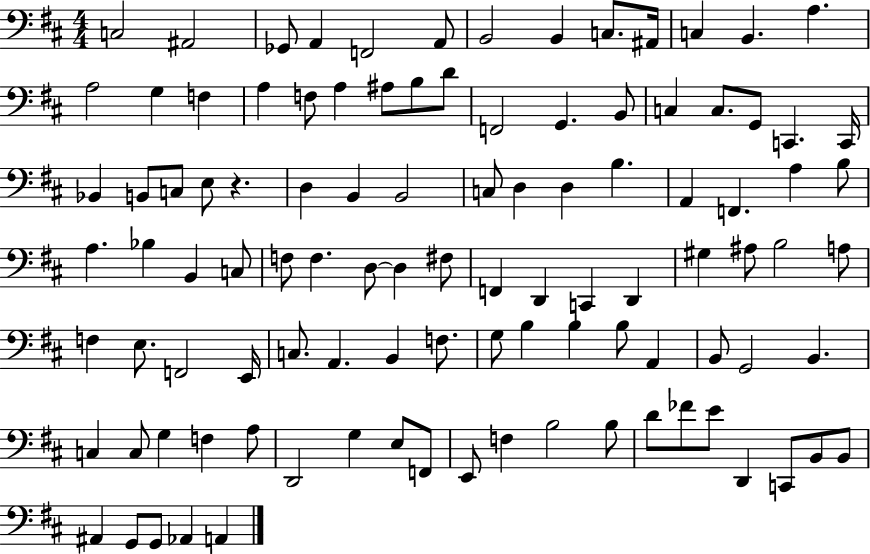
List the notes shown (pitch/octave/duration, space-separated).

C3/h A#2/h Gb2/e A2/q F2/h A2/e B2/h B2/q C3/e. A#2/s C3/q B2/q. A3/q. A3/h G3/q F3/q A3/q F3/e A3/q A#3/e B3/e D4/e F2/h G2/q. B2/e C3/q C3/e. G2/e C2/q. C2/s Bb2/q B2/e C3/e E3/e R/q. D3/q B2/q B2/h C3/e D3/q D3/q B3/q. A2/q F2/q. A3/q B3/e A3/q. Bb3/q B2/q C3/e F3/e F3/q. D3/e D3/q F#3/e F2/q D2/q C2/q D2/q G#3/q A#3/e B3/h A3/e F3/q E3/e. F2/h E2/s C3/e. A2/q. B2/q F3/e. G3/e B3/q B3/q B3/e A2/q B2/e G2/h B2/q. C3/q C3/e G3/q F3/q A3/e D2/h G3/q E3/e F2/e E2/e F3/q B3/h B3/e D4/e Fb4/e E4/e D2/q C2/e B2/e B2/e A#2/q G2/e G2/e Ab2/q A2/q